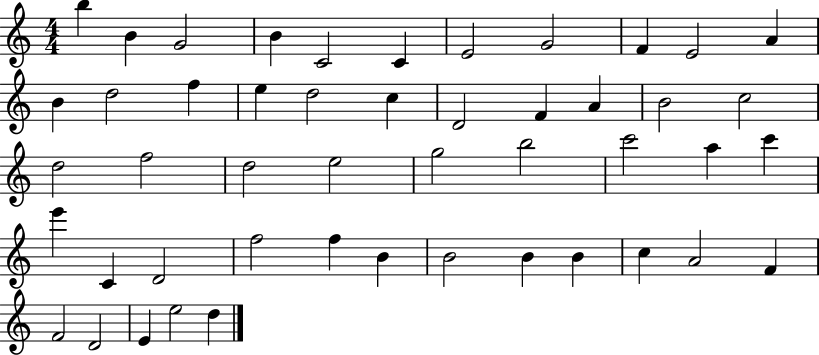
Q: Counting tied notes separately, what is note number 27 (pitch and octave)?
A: G5